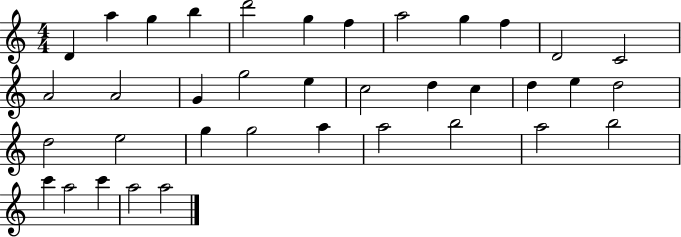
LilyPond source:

{
  \clef treble
  \numericTimeSignature
  \time 4/4
  \key c \major
  d'4 a''4 g''4 b''4 | d'''2 g''4 f''4 | a''2 g''4 f''4 | d'2 c'2 | \break a'2 a'2 | g'4 g''2 e''4 | c''2 d''4 c''4 | d''4 e''4 d''2 | \break d''2 e''2 | g''4 g''2 a''4 | a''2 b''2 | a''2 b''2 | \break c'''4 a''2 c'''4 | a''2 a''2 | \bar "|."
}